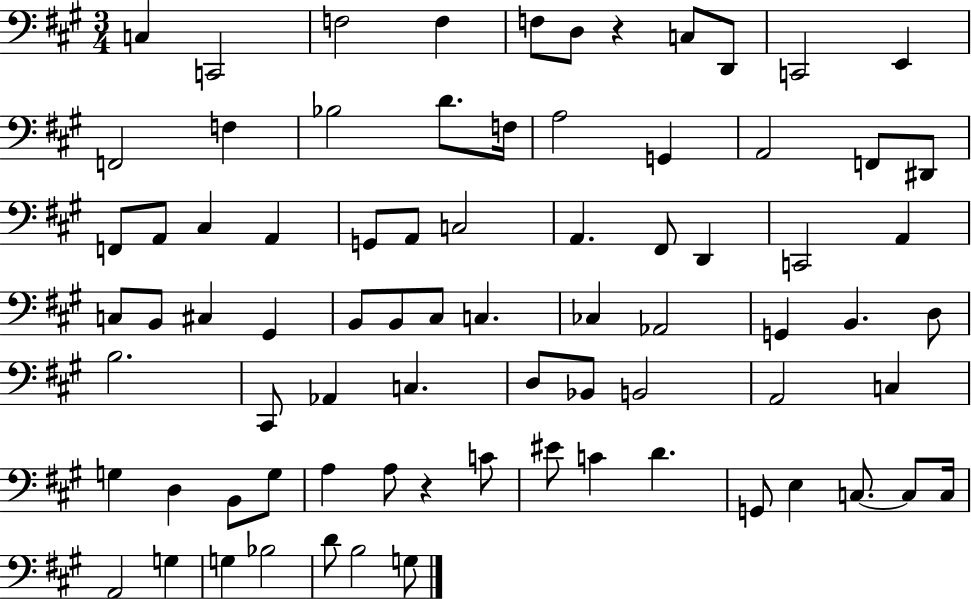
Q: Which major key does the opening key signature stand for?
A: A major